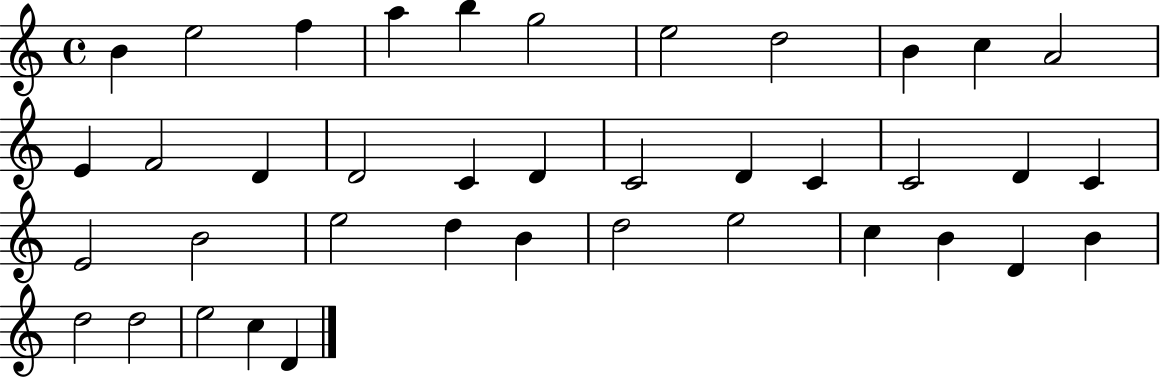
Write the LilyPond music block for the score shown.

{
  \clef treble
  \time 4/4
  \defaultTimeSignature
  \key c \major
  b'4 e''2 f''4 | a''4 b''4 g''2 | e''2 d''2 | b'4 c''4 a'2 | \break e'4 f'2 d'4 | d'2 c'4 d'4 | c'2 d'4 c'4 | c'2 d'4 c'4 | \break e'2 b'2 | e''2 d''4 b'4 | d''2 e''2 | c''4 b'4 d'4 b'4 | \break d''2 d''2 | e''2 c''4 d'4 | \bar "|."
}